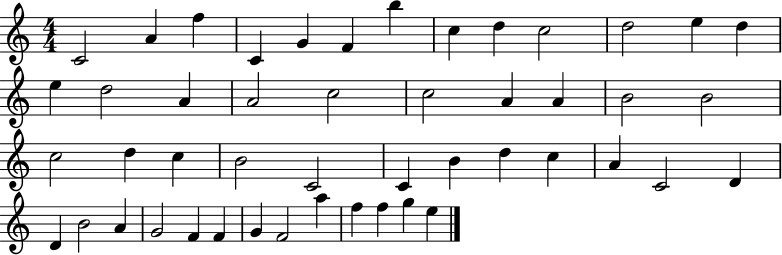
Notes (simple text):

C4/h A4/q F5/q C4/q G4/q F4/q B5/q C5/q D5/q C5/h D5/h E5/q D5/q E5/q D5/h A4/q A4/h C5/h C5/h A4/q A4/q B4/h B4/h C5/h D5/q C5/q B4/h C4/h C4/q B4/q D5/q C5/q A4/q C4/h D4/q D4/q B4/h A4/q G4/h F4/q F4/q G4/q F4/h A5/q F5/q F5/q G5/q E5/q